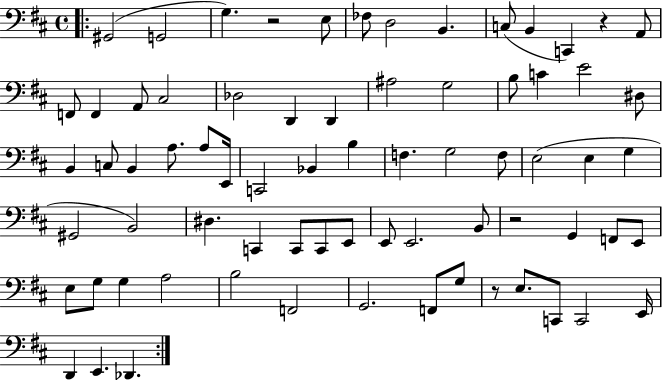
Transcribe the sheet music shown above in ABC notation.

X:1
T:
M:C
L:1/8
K:D clef=bass
|: (^G,,4 =G,,4 | G,3) z4 E, | _F, D,4 B,,3 | (=C, B,,2 =C,,2) z2 A,, |
=F,, =F,,2 A,, C,4 | _D,4 =D,,2 =D,,2 | ^A,4 G,4 | B, =C2 E4 ^D, |
B,,2 =C, B,,2 A,3/2 A, E,,/2 | =C,,4 _B,,2 =B,2 | =F,3 G,4 =F, | (E,4 E,2 G,2 |
^G,,4 B,,4) | ^D,3 =C,,2 =C,, =C,, E,, | E,, E,,6 B,, | z4 G,,2 =F,, E,, |
E, G, G,2 A,4 | B,4 =F,,4 | G,,6 =F,, G, | z E,3/2 =C,, =C,,4 E,,/2 |
D,,2 E,,3 _D,,3 :|